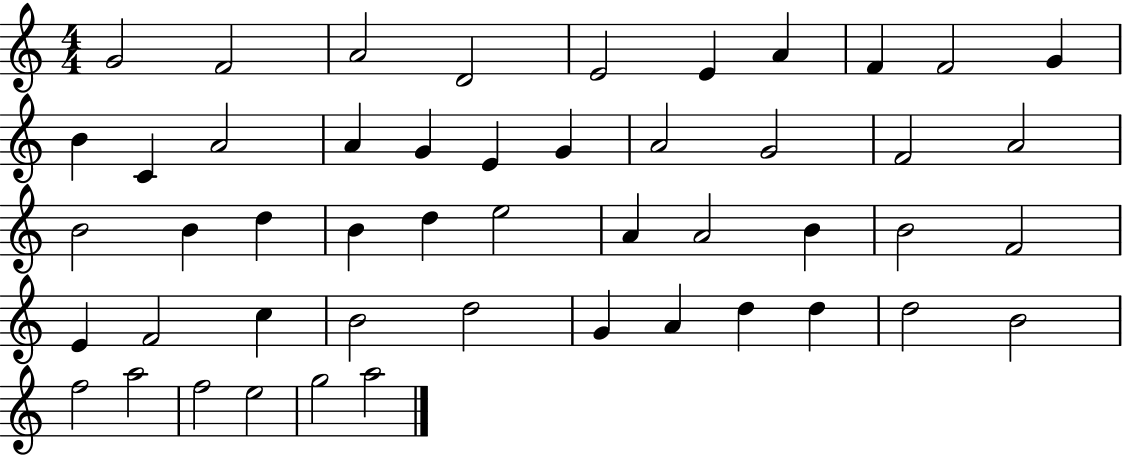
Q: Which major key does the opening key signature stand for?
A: C major